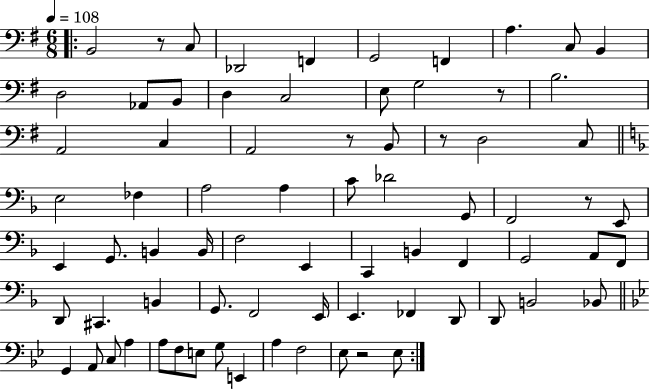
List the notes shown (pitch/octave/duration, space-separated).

B2/h R/e C3/e Db2/h F2/q G2/h F2/q A3/q. C3/e B2/q D3/h Ab2/e B2/e D3/q C3/h E3/e G3/h R/e B3/h. A2/h C3/q A2/h R/e B2/e R/e D3/h C3/e E3/h Fb3/q A3/h A3/q C4/e Db4/h G2/e F2/h R/e E2/e E2/q G2/e. B2/q B2/s F3/h E2/q C2/q B2/q F2/q G2/h A2/e F2/e D2/e C#2/q. B2/q G2/e. F2/h E2/s E2/q. Fb2/q D2/e D2/e B2/h Bb2/e G2/q A2/e C3/e A3/q A3/e F3/e E3/e G3/e E2/q A3/q F3/h Eb3/e R/h Eb3/e